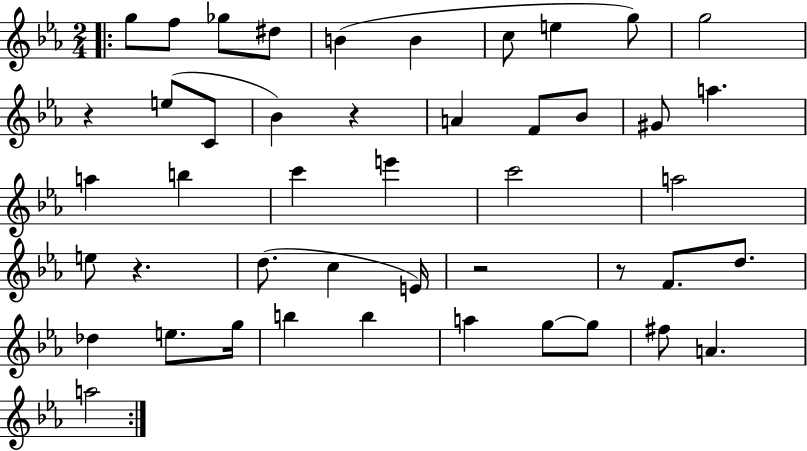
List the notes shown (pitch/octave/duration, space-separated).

G5/e F5/e Gb5/e D#5/e B4/q B4/q C5/e E5/q G5/e G5/h R/q E5/e C4/e Bb4/q R/q A4/q F4/e Bb4/e G#4/e A5/q. A5/q B5/q C6/q E6/q C6/h A5/h E5/e R/q. D5/e. C5/q E4/s R/h R/e F4/e. D5/e. Db5/q E5/e. G5/s B5/q B5/q A5/q G5/e G5/e F#5/e A4/q. A5/h